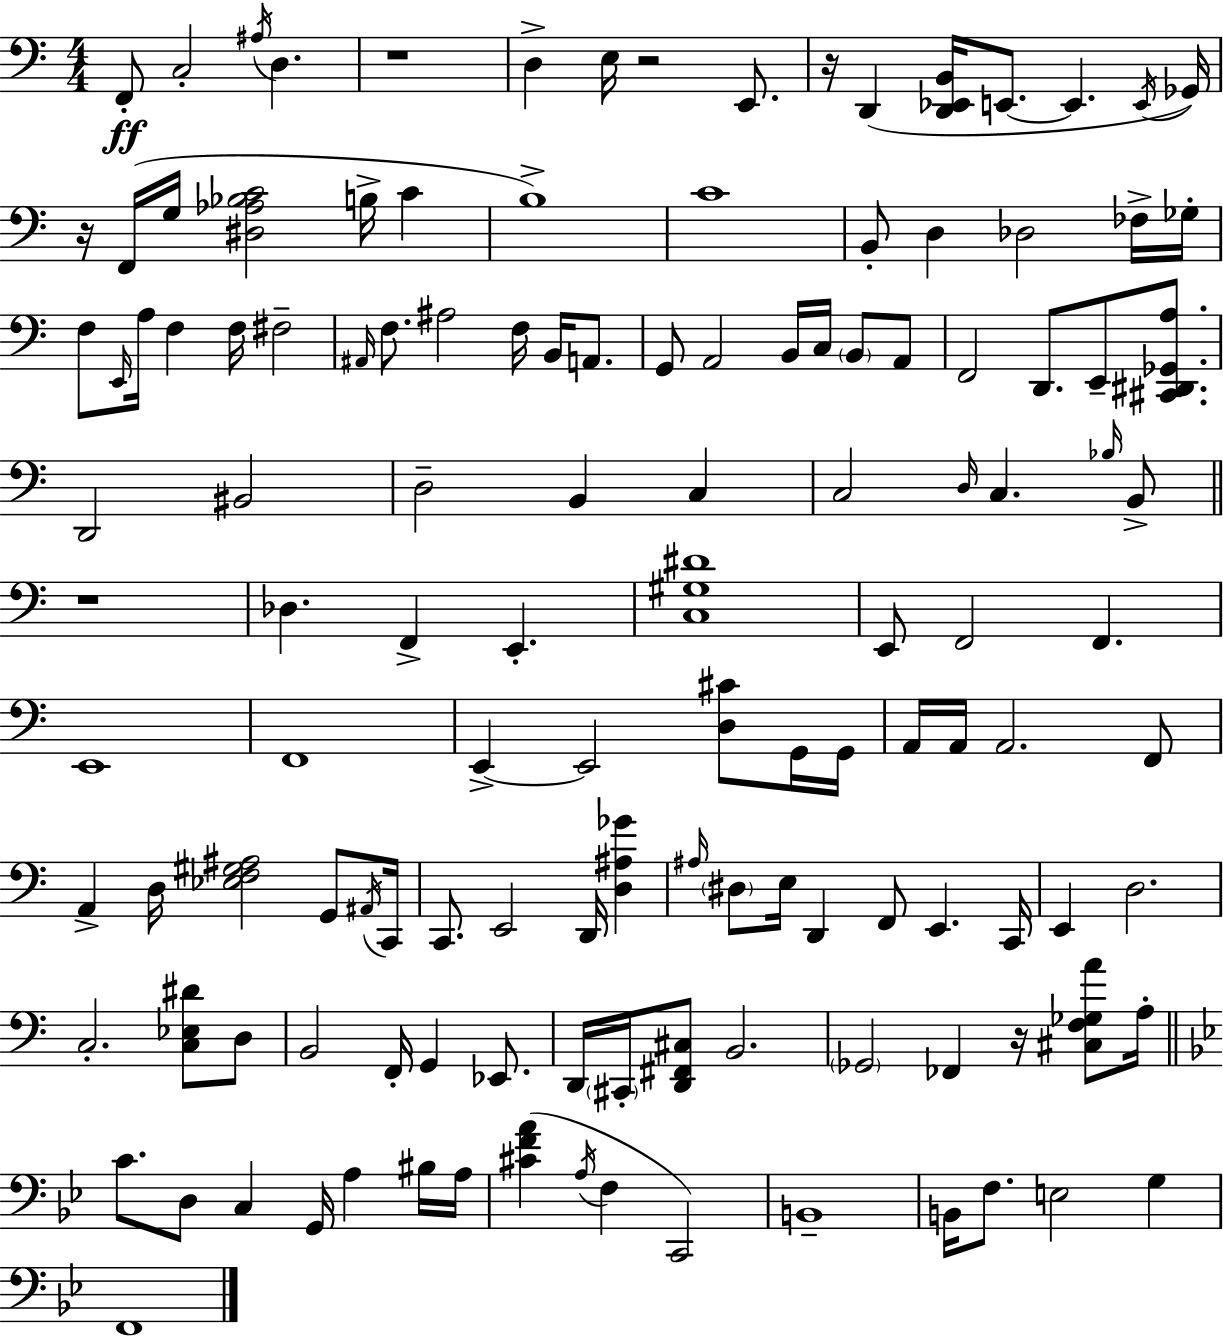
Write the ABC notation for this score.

X:1
T:
M:4/4
L:1/8
K:Am clef=bass
!ff!.F,, .C,4 {/^A,/2} D,3 | z8 | !accent!D,2 E,/2 z4 E,,3/2 | z/2 (D,,2 [D,,_E,,B,,]/2 =E,,3/2- =E,,3 {/=E,,/2} _G,,/2) |
z/2 (F,,/2 G,/2 [^D,_A,_B,C]4 !accent!=B,/2 C2 | !accent!B,8) | C8 | .B,, D,2 _D,4 !accent!_F,/2 ._G,/2 |
F, {E,,/2} A,/2 F,2 F,/2 !tenuto!^F,4 | {^A,,/2} F,3/2 ^A,4 F,/2 B,,/2 =A,,3/2 | G,, A,,4 B,,/2 C,/2 B,, A,, | F,,4 D,,3/2 !tenuto!E,, [^C,,^D,,_G,,A,]3/2 |
D,,4 ^B,,4 | !tenuto!D,4 B,,2 C,2 | C,4 {D,/2} C,3 {_B,/2} !accent!=B,, ||
K:C clef=bass
z8 | _D,3 !accent!F,,2 .E,,3 | [C,^G,^D]8 | E,, F,,4 F,,3 |
E,,8 | F,,8 | !accent!E,,2- E,,4 [D,^C] G,,/2 G,,/2 | A,,/2 A,,/2 A,,6 F,, |
!accent!A,,2 D,/2 [_E,F,^G,^A,]4 =G,, {/^A,,/2} C,,/2 | C,,3/2 E,,4 D,,/2 [D,^A,_G]2 | {^A,/2} ^D, E,/2 =D,,2 F,, E,,3 C,,/2 | E,,2 D,6 |
.C,6 [C,_E,^D] =D, | B,,4 .F,,/2 G,,2 _E,,3/2 | D,,/2 .^C,,/2 [D,,^F,,^C,] B,,6 | _G,,4 _F,,2 z/2 [^C,=F,_G,A] .A,/2 ||
K:Gm clef=bass
C3/2 D, C,2 G,,/2 A,2 ^B,/2 A,/2 | ([^CFA]2 {/A,/2} F,2 =C,,4) | !tenuto!=B,,8 | =B,,/2 F,3/2 =E,4 G,2 |
F,,8 |]